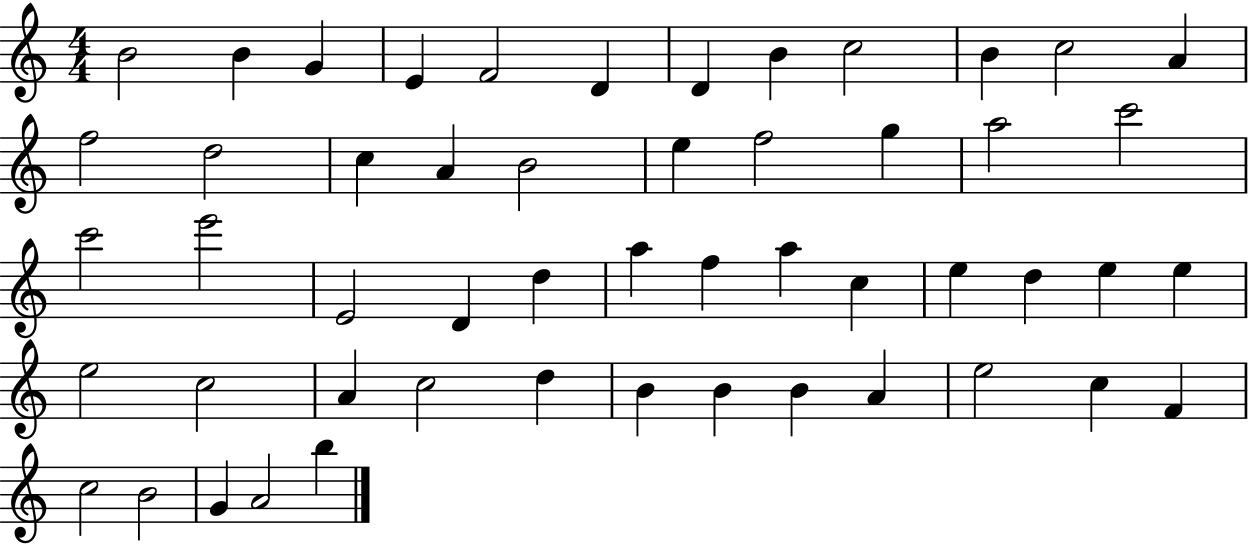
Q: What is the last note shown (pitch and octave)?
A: B5